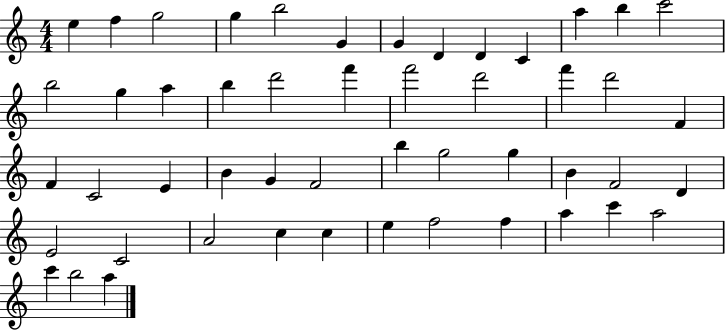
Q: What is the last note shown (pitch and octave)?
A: A5